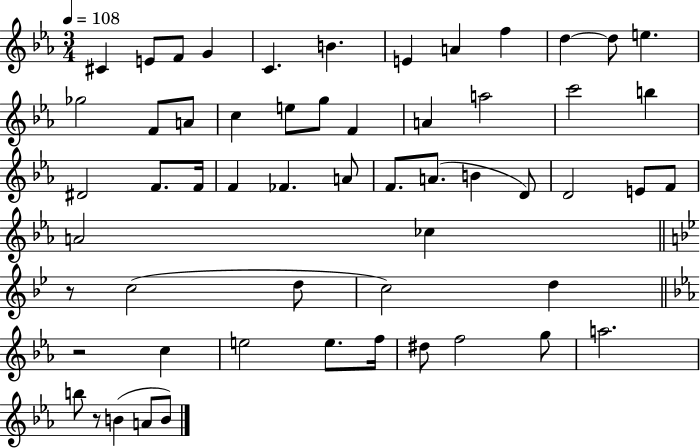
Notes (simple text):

C#4/q E4/e F4/e G4/q C4/q. B4/q. E4/q A4/q F5/q D5/q D5/e E5/q. Gb5/h F4/e A4/e C5/q E5/e G5/e F4/q A4/q A5/h C6/h B5/q D#4/h F4/e. F4/s F4/q Fb4/q. A4/e F4/e. A4/e. B4/q D4/e D4/h E4/e F4/e A4/h Cb5/q R/e C5/h D5/e C5/h D5/q R/h C5/q E5/h E5/e. F5/s D#5/e F5/h G5/e A5/h. B5/e R/e B4/q A4/e B4/e